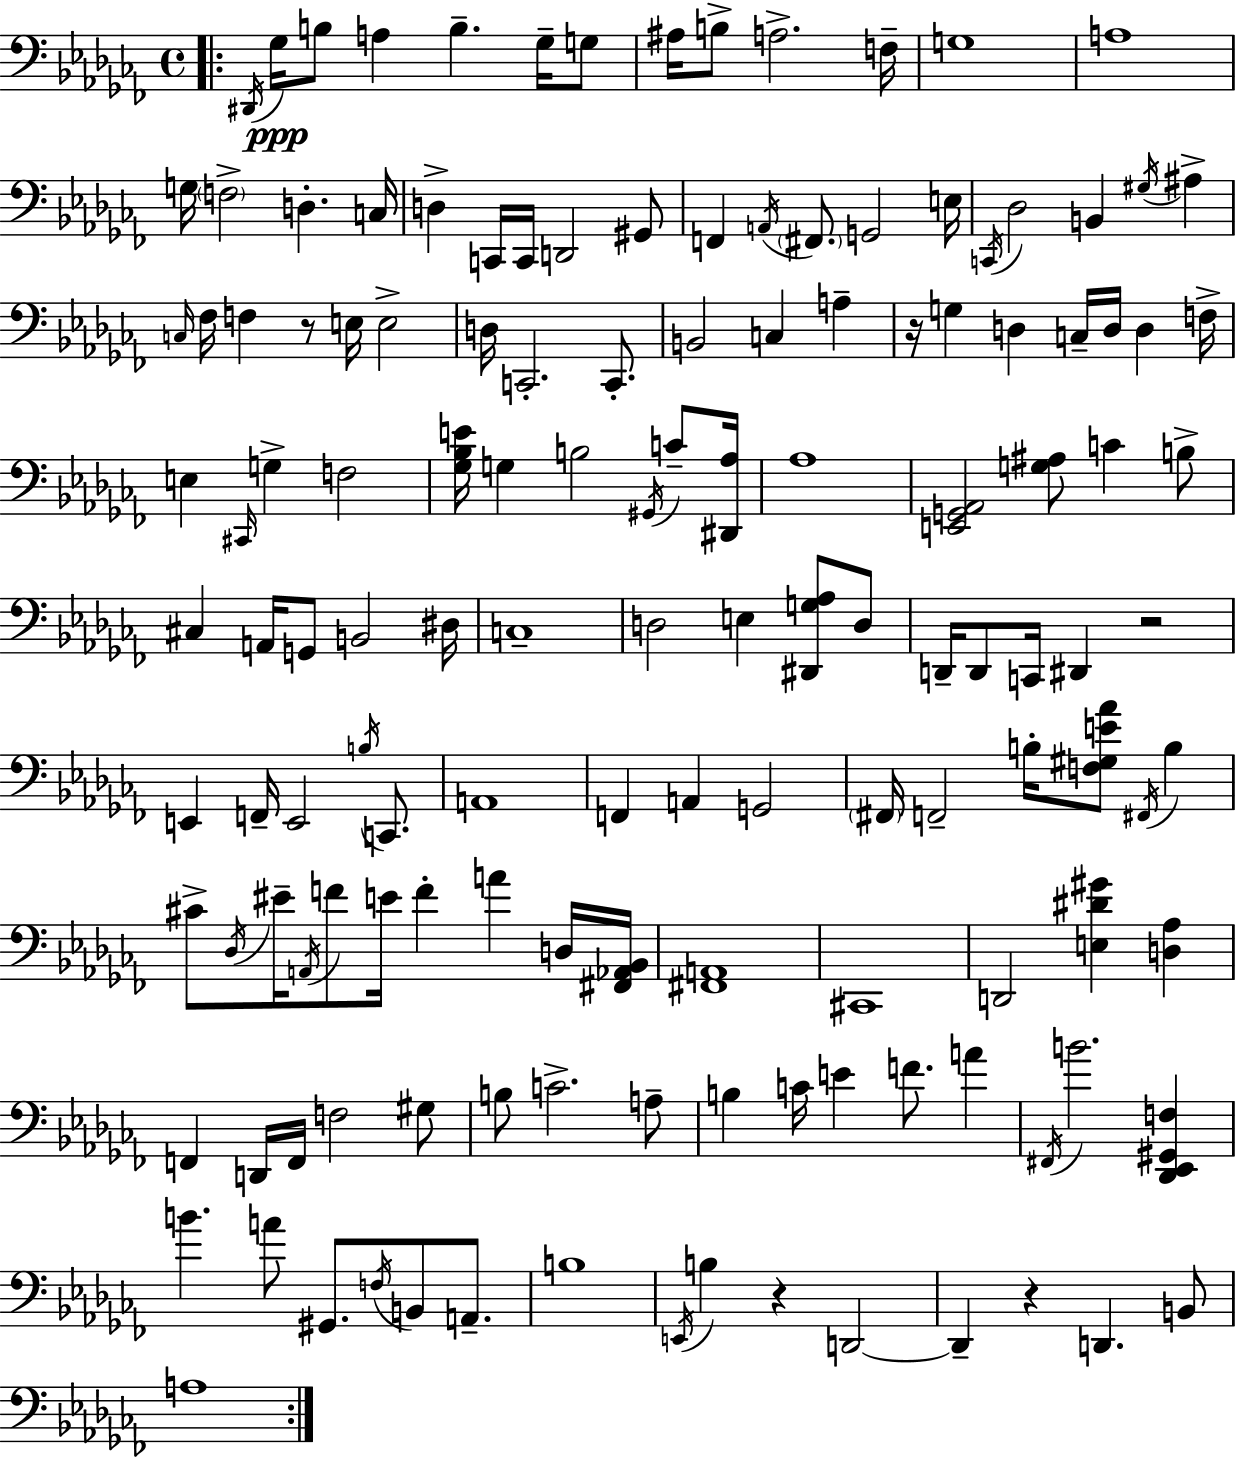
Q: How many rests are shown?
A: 5